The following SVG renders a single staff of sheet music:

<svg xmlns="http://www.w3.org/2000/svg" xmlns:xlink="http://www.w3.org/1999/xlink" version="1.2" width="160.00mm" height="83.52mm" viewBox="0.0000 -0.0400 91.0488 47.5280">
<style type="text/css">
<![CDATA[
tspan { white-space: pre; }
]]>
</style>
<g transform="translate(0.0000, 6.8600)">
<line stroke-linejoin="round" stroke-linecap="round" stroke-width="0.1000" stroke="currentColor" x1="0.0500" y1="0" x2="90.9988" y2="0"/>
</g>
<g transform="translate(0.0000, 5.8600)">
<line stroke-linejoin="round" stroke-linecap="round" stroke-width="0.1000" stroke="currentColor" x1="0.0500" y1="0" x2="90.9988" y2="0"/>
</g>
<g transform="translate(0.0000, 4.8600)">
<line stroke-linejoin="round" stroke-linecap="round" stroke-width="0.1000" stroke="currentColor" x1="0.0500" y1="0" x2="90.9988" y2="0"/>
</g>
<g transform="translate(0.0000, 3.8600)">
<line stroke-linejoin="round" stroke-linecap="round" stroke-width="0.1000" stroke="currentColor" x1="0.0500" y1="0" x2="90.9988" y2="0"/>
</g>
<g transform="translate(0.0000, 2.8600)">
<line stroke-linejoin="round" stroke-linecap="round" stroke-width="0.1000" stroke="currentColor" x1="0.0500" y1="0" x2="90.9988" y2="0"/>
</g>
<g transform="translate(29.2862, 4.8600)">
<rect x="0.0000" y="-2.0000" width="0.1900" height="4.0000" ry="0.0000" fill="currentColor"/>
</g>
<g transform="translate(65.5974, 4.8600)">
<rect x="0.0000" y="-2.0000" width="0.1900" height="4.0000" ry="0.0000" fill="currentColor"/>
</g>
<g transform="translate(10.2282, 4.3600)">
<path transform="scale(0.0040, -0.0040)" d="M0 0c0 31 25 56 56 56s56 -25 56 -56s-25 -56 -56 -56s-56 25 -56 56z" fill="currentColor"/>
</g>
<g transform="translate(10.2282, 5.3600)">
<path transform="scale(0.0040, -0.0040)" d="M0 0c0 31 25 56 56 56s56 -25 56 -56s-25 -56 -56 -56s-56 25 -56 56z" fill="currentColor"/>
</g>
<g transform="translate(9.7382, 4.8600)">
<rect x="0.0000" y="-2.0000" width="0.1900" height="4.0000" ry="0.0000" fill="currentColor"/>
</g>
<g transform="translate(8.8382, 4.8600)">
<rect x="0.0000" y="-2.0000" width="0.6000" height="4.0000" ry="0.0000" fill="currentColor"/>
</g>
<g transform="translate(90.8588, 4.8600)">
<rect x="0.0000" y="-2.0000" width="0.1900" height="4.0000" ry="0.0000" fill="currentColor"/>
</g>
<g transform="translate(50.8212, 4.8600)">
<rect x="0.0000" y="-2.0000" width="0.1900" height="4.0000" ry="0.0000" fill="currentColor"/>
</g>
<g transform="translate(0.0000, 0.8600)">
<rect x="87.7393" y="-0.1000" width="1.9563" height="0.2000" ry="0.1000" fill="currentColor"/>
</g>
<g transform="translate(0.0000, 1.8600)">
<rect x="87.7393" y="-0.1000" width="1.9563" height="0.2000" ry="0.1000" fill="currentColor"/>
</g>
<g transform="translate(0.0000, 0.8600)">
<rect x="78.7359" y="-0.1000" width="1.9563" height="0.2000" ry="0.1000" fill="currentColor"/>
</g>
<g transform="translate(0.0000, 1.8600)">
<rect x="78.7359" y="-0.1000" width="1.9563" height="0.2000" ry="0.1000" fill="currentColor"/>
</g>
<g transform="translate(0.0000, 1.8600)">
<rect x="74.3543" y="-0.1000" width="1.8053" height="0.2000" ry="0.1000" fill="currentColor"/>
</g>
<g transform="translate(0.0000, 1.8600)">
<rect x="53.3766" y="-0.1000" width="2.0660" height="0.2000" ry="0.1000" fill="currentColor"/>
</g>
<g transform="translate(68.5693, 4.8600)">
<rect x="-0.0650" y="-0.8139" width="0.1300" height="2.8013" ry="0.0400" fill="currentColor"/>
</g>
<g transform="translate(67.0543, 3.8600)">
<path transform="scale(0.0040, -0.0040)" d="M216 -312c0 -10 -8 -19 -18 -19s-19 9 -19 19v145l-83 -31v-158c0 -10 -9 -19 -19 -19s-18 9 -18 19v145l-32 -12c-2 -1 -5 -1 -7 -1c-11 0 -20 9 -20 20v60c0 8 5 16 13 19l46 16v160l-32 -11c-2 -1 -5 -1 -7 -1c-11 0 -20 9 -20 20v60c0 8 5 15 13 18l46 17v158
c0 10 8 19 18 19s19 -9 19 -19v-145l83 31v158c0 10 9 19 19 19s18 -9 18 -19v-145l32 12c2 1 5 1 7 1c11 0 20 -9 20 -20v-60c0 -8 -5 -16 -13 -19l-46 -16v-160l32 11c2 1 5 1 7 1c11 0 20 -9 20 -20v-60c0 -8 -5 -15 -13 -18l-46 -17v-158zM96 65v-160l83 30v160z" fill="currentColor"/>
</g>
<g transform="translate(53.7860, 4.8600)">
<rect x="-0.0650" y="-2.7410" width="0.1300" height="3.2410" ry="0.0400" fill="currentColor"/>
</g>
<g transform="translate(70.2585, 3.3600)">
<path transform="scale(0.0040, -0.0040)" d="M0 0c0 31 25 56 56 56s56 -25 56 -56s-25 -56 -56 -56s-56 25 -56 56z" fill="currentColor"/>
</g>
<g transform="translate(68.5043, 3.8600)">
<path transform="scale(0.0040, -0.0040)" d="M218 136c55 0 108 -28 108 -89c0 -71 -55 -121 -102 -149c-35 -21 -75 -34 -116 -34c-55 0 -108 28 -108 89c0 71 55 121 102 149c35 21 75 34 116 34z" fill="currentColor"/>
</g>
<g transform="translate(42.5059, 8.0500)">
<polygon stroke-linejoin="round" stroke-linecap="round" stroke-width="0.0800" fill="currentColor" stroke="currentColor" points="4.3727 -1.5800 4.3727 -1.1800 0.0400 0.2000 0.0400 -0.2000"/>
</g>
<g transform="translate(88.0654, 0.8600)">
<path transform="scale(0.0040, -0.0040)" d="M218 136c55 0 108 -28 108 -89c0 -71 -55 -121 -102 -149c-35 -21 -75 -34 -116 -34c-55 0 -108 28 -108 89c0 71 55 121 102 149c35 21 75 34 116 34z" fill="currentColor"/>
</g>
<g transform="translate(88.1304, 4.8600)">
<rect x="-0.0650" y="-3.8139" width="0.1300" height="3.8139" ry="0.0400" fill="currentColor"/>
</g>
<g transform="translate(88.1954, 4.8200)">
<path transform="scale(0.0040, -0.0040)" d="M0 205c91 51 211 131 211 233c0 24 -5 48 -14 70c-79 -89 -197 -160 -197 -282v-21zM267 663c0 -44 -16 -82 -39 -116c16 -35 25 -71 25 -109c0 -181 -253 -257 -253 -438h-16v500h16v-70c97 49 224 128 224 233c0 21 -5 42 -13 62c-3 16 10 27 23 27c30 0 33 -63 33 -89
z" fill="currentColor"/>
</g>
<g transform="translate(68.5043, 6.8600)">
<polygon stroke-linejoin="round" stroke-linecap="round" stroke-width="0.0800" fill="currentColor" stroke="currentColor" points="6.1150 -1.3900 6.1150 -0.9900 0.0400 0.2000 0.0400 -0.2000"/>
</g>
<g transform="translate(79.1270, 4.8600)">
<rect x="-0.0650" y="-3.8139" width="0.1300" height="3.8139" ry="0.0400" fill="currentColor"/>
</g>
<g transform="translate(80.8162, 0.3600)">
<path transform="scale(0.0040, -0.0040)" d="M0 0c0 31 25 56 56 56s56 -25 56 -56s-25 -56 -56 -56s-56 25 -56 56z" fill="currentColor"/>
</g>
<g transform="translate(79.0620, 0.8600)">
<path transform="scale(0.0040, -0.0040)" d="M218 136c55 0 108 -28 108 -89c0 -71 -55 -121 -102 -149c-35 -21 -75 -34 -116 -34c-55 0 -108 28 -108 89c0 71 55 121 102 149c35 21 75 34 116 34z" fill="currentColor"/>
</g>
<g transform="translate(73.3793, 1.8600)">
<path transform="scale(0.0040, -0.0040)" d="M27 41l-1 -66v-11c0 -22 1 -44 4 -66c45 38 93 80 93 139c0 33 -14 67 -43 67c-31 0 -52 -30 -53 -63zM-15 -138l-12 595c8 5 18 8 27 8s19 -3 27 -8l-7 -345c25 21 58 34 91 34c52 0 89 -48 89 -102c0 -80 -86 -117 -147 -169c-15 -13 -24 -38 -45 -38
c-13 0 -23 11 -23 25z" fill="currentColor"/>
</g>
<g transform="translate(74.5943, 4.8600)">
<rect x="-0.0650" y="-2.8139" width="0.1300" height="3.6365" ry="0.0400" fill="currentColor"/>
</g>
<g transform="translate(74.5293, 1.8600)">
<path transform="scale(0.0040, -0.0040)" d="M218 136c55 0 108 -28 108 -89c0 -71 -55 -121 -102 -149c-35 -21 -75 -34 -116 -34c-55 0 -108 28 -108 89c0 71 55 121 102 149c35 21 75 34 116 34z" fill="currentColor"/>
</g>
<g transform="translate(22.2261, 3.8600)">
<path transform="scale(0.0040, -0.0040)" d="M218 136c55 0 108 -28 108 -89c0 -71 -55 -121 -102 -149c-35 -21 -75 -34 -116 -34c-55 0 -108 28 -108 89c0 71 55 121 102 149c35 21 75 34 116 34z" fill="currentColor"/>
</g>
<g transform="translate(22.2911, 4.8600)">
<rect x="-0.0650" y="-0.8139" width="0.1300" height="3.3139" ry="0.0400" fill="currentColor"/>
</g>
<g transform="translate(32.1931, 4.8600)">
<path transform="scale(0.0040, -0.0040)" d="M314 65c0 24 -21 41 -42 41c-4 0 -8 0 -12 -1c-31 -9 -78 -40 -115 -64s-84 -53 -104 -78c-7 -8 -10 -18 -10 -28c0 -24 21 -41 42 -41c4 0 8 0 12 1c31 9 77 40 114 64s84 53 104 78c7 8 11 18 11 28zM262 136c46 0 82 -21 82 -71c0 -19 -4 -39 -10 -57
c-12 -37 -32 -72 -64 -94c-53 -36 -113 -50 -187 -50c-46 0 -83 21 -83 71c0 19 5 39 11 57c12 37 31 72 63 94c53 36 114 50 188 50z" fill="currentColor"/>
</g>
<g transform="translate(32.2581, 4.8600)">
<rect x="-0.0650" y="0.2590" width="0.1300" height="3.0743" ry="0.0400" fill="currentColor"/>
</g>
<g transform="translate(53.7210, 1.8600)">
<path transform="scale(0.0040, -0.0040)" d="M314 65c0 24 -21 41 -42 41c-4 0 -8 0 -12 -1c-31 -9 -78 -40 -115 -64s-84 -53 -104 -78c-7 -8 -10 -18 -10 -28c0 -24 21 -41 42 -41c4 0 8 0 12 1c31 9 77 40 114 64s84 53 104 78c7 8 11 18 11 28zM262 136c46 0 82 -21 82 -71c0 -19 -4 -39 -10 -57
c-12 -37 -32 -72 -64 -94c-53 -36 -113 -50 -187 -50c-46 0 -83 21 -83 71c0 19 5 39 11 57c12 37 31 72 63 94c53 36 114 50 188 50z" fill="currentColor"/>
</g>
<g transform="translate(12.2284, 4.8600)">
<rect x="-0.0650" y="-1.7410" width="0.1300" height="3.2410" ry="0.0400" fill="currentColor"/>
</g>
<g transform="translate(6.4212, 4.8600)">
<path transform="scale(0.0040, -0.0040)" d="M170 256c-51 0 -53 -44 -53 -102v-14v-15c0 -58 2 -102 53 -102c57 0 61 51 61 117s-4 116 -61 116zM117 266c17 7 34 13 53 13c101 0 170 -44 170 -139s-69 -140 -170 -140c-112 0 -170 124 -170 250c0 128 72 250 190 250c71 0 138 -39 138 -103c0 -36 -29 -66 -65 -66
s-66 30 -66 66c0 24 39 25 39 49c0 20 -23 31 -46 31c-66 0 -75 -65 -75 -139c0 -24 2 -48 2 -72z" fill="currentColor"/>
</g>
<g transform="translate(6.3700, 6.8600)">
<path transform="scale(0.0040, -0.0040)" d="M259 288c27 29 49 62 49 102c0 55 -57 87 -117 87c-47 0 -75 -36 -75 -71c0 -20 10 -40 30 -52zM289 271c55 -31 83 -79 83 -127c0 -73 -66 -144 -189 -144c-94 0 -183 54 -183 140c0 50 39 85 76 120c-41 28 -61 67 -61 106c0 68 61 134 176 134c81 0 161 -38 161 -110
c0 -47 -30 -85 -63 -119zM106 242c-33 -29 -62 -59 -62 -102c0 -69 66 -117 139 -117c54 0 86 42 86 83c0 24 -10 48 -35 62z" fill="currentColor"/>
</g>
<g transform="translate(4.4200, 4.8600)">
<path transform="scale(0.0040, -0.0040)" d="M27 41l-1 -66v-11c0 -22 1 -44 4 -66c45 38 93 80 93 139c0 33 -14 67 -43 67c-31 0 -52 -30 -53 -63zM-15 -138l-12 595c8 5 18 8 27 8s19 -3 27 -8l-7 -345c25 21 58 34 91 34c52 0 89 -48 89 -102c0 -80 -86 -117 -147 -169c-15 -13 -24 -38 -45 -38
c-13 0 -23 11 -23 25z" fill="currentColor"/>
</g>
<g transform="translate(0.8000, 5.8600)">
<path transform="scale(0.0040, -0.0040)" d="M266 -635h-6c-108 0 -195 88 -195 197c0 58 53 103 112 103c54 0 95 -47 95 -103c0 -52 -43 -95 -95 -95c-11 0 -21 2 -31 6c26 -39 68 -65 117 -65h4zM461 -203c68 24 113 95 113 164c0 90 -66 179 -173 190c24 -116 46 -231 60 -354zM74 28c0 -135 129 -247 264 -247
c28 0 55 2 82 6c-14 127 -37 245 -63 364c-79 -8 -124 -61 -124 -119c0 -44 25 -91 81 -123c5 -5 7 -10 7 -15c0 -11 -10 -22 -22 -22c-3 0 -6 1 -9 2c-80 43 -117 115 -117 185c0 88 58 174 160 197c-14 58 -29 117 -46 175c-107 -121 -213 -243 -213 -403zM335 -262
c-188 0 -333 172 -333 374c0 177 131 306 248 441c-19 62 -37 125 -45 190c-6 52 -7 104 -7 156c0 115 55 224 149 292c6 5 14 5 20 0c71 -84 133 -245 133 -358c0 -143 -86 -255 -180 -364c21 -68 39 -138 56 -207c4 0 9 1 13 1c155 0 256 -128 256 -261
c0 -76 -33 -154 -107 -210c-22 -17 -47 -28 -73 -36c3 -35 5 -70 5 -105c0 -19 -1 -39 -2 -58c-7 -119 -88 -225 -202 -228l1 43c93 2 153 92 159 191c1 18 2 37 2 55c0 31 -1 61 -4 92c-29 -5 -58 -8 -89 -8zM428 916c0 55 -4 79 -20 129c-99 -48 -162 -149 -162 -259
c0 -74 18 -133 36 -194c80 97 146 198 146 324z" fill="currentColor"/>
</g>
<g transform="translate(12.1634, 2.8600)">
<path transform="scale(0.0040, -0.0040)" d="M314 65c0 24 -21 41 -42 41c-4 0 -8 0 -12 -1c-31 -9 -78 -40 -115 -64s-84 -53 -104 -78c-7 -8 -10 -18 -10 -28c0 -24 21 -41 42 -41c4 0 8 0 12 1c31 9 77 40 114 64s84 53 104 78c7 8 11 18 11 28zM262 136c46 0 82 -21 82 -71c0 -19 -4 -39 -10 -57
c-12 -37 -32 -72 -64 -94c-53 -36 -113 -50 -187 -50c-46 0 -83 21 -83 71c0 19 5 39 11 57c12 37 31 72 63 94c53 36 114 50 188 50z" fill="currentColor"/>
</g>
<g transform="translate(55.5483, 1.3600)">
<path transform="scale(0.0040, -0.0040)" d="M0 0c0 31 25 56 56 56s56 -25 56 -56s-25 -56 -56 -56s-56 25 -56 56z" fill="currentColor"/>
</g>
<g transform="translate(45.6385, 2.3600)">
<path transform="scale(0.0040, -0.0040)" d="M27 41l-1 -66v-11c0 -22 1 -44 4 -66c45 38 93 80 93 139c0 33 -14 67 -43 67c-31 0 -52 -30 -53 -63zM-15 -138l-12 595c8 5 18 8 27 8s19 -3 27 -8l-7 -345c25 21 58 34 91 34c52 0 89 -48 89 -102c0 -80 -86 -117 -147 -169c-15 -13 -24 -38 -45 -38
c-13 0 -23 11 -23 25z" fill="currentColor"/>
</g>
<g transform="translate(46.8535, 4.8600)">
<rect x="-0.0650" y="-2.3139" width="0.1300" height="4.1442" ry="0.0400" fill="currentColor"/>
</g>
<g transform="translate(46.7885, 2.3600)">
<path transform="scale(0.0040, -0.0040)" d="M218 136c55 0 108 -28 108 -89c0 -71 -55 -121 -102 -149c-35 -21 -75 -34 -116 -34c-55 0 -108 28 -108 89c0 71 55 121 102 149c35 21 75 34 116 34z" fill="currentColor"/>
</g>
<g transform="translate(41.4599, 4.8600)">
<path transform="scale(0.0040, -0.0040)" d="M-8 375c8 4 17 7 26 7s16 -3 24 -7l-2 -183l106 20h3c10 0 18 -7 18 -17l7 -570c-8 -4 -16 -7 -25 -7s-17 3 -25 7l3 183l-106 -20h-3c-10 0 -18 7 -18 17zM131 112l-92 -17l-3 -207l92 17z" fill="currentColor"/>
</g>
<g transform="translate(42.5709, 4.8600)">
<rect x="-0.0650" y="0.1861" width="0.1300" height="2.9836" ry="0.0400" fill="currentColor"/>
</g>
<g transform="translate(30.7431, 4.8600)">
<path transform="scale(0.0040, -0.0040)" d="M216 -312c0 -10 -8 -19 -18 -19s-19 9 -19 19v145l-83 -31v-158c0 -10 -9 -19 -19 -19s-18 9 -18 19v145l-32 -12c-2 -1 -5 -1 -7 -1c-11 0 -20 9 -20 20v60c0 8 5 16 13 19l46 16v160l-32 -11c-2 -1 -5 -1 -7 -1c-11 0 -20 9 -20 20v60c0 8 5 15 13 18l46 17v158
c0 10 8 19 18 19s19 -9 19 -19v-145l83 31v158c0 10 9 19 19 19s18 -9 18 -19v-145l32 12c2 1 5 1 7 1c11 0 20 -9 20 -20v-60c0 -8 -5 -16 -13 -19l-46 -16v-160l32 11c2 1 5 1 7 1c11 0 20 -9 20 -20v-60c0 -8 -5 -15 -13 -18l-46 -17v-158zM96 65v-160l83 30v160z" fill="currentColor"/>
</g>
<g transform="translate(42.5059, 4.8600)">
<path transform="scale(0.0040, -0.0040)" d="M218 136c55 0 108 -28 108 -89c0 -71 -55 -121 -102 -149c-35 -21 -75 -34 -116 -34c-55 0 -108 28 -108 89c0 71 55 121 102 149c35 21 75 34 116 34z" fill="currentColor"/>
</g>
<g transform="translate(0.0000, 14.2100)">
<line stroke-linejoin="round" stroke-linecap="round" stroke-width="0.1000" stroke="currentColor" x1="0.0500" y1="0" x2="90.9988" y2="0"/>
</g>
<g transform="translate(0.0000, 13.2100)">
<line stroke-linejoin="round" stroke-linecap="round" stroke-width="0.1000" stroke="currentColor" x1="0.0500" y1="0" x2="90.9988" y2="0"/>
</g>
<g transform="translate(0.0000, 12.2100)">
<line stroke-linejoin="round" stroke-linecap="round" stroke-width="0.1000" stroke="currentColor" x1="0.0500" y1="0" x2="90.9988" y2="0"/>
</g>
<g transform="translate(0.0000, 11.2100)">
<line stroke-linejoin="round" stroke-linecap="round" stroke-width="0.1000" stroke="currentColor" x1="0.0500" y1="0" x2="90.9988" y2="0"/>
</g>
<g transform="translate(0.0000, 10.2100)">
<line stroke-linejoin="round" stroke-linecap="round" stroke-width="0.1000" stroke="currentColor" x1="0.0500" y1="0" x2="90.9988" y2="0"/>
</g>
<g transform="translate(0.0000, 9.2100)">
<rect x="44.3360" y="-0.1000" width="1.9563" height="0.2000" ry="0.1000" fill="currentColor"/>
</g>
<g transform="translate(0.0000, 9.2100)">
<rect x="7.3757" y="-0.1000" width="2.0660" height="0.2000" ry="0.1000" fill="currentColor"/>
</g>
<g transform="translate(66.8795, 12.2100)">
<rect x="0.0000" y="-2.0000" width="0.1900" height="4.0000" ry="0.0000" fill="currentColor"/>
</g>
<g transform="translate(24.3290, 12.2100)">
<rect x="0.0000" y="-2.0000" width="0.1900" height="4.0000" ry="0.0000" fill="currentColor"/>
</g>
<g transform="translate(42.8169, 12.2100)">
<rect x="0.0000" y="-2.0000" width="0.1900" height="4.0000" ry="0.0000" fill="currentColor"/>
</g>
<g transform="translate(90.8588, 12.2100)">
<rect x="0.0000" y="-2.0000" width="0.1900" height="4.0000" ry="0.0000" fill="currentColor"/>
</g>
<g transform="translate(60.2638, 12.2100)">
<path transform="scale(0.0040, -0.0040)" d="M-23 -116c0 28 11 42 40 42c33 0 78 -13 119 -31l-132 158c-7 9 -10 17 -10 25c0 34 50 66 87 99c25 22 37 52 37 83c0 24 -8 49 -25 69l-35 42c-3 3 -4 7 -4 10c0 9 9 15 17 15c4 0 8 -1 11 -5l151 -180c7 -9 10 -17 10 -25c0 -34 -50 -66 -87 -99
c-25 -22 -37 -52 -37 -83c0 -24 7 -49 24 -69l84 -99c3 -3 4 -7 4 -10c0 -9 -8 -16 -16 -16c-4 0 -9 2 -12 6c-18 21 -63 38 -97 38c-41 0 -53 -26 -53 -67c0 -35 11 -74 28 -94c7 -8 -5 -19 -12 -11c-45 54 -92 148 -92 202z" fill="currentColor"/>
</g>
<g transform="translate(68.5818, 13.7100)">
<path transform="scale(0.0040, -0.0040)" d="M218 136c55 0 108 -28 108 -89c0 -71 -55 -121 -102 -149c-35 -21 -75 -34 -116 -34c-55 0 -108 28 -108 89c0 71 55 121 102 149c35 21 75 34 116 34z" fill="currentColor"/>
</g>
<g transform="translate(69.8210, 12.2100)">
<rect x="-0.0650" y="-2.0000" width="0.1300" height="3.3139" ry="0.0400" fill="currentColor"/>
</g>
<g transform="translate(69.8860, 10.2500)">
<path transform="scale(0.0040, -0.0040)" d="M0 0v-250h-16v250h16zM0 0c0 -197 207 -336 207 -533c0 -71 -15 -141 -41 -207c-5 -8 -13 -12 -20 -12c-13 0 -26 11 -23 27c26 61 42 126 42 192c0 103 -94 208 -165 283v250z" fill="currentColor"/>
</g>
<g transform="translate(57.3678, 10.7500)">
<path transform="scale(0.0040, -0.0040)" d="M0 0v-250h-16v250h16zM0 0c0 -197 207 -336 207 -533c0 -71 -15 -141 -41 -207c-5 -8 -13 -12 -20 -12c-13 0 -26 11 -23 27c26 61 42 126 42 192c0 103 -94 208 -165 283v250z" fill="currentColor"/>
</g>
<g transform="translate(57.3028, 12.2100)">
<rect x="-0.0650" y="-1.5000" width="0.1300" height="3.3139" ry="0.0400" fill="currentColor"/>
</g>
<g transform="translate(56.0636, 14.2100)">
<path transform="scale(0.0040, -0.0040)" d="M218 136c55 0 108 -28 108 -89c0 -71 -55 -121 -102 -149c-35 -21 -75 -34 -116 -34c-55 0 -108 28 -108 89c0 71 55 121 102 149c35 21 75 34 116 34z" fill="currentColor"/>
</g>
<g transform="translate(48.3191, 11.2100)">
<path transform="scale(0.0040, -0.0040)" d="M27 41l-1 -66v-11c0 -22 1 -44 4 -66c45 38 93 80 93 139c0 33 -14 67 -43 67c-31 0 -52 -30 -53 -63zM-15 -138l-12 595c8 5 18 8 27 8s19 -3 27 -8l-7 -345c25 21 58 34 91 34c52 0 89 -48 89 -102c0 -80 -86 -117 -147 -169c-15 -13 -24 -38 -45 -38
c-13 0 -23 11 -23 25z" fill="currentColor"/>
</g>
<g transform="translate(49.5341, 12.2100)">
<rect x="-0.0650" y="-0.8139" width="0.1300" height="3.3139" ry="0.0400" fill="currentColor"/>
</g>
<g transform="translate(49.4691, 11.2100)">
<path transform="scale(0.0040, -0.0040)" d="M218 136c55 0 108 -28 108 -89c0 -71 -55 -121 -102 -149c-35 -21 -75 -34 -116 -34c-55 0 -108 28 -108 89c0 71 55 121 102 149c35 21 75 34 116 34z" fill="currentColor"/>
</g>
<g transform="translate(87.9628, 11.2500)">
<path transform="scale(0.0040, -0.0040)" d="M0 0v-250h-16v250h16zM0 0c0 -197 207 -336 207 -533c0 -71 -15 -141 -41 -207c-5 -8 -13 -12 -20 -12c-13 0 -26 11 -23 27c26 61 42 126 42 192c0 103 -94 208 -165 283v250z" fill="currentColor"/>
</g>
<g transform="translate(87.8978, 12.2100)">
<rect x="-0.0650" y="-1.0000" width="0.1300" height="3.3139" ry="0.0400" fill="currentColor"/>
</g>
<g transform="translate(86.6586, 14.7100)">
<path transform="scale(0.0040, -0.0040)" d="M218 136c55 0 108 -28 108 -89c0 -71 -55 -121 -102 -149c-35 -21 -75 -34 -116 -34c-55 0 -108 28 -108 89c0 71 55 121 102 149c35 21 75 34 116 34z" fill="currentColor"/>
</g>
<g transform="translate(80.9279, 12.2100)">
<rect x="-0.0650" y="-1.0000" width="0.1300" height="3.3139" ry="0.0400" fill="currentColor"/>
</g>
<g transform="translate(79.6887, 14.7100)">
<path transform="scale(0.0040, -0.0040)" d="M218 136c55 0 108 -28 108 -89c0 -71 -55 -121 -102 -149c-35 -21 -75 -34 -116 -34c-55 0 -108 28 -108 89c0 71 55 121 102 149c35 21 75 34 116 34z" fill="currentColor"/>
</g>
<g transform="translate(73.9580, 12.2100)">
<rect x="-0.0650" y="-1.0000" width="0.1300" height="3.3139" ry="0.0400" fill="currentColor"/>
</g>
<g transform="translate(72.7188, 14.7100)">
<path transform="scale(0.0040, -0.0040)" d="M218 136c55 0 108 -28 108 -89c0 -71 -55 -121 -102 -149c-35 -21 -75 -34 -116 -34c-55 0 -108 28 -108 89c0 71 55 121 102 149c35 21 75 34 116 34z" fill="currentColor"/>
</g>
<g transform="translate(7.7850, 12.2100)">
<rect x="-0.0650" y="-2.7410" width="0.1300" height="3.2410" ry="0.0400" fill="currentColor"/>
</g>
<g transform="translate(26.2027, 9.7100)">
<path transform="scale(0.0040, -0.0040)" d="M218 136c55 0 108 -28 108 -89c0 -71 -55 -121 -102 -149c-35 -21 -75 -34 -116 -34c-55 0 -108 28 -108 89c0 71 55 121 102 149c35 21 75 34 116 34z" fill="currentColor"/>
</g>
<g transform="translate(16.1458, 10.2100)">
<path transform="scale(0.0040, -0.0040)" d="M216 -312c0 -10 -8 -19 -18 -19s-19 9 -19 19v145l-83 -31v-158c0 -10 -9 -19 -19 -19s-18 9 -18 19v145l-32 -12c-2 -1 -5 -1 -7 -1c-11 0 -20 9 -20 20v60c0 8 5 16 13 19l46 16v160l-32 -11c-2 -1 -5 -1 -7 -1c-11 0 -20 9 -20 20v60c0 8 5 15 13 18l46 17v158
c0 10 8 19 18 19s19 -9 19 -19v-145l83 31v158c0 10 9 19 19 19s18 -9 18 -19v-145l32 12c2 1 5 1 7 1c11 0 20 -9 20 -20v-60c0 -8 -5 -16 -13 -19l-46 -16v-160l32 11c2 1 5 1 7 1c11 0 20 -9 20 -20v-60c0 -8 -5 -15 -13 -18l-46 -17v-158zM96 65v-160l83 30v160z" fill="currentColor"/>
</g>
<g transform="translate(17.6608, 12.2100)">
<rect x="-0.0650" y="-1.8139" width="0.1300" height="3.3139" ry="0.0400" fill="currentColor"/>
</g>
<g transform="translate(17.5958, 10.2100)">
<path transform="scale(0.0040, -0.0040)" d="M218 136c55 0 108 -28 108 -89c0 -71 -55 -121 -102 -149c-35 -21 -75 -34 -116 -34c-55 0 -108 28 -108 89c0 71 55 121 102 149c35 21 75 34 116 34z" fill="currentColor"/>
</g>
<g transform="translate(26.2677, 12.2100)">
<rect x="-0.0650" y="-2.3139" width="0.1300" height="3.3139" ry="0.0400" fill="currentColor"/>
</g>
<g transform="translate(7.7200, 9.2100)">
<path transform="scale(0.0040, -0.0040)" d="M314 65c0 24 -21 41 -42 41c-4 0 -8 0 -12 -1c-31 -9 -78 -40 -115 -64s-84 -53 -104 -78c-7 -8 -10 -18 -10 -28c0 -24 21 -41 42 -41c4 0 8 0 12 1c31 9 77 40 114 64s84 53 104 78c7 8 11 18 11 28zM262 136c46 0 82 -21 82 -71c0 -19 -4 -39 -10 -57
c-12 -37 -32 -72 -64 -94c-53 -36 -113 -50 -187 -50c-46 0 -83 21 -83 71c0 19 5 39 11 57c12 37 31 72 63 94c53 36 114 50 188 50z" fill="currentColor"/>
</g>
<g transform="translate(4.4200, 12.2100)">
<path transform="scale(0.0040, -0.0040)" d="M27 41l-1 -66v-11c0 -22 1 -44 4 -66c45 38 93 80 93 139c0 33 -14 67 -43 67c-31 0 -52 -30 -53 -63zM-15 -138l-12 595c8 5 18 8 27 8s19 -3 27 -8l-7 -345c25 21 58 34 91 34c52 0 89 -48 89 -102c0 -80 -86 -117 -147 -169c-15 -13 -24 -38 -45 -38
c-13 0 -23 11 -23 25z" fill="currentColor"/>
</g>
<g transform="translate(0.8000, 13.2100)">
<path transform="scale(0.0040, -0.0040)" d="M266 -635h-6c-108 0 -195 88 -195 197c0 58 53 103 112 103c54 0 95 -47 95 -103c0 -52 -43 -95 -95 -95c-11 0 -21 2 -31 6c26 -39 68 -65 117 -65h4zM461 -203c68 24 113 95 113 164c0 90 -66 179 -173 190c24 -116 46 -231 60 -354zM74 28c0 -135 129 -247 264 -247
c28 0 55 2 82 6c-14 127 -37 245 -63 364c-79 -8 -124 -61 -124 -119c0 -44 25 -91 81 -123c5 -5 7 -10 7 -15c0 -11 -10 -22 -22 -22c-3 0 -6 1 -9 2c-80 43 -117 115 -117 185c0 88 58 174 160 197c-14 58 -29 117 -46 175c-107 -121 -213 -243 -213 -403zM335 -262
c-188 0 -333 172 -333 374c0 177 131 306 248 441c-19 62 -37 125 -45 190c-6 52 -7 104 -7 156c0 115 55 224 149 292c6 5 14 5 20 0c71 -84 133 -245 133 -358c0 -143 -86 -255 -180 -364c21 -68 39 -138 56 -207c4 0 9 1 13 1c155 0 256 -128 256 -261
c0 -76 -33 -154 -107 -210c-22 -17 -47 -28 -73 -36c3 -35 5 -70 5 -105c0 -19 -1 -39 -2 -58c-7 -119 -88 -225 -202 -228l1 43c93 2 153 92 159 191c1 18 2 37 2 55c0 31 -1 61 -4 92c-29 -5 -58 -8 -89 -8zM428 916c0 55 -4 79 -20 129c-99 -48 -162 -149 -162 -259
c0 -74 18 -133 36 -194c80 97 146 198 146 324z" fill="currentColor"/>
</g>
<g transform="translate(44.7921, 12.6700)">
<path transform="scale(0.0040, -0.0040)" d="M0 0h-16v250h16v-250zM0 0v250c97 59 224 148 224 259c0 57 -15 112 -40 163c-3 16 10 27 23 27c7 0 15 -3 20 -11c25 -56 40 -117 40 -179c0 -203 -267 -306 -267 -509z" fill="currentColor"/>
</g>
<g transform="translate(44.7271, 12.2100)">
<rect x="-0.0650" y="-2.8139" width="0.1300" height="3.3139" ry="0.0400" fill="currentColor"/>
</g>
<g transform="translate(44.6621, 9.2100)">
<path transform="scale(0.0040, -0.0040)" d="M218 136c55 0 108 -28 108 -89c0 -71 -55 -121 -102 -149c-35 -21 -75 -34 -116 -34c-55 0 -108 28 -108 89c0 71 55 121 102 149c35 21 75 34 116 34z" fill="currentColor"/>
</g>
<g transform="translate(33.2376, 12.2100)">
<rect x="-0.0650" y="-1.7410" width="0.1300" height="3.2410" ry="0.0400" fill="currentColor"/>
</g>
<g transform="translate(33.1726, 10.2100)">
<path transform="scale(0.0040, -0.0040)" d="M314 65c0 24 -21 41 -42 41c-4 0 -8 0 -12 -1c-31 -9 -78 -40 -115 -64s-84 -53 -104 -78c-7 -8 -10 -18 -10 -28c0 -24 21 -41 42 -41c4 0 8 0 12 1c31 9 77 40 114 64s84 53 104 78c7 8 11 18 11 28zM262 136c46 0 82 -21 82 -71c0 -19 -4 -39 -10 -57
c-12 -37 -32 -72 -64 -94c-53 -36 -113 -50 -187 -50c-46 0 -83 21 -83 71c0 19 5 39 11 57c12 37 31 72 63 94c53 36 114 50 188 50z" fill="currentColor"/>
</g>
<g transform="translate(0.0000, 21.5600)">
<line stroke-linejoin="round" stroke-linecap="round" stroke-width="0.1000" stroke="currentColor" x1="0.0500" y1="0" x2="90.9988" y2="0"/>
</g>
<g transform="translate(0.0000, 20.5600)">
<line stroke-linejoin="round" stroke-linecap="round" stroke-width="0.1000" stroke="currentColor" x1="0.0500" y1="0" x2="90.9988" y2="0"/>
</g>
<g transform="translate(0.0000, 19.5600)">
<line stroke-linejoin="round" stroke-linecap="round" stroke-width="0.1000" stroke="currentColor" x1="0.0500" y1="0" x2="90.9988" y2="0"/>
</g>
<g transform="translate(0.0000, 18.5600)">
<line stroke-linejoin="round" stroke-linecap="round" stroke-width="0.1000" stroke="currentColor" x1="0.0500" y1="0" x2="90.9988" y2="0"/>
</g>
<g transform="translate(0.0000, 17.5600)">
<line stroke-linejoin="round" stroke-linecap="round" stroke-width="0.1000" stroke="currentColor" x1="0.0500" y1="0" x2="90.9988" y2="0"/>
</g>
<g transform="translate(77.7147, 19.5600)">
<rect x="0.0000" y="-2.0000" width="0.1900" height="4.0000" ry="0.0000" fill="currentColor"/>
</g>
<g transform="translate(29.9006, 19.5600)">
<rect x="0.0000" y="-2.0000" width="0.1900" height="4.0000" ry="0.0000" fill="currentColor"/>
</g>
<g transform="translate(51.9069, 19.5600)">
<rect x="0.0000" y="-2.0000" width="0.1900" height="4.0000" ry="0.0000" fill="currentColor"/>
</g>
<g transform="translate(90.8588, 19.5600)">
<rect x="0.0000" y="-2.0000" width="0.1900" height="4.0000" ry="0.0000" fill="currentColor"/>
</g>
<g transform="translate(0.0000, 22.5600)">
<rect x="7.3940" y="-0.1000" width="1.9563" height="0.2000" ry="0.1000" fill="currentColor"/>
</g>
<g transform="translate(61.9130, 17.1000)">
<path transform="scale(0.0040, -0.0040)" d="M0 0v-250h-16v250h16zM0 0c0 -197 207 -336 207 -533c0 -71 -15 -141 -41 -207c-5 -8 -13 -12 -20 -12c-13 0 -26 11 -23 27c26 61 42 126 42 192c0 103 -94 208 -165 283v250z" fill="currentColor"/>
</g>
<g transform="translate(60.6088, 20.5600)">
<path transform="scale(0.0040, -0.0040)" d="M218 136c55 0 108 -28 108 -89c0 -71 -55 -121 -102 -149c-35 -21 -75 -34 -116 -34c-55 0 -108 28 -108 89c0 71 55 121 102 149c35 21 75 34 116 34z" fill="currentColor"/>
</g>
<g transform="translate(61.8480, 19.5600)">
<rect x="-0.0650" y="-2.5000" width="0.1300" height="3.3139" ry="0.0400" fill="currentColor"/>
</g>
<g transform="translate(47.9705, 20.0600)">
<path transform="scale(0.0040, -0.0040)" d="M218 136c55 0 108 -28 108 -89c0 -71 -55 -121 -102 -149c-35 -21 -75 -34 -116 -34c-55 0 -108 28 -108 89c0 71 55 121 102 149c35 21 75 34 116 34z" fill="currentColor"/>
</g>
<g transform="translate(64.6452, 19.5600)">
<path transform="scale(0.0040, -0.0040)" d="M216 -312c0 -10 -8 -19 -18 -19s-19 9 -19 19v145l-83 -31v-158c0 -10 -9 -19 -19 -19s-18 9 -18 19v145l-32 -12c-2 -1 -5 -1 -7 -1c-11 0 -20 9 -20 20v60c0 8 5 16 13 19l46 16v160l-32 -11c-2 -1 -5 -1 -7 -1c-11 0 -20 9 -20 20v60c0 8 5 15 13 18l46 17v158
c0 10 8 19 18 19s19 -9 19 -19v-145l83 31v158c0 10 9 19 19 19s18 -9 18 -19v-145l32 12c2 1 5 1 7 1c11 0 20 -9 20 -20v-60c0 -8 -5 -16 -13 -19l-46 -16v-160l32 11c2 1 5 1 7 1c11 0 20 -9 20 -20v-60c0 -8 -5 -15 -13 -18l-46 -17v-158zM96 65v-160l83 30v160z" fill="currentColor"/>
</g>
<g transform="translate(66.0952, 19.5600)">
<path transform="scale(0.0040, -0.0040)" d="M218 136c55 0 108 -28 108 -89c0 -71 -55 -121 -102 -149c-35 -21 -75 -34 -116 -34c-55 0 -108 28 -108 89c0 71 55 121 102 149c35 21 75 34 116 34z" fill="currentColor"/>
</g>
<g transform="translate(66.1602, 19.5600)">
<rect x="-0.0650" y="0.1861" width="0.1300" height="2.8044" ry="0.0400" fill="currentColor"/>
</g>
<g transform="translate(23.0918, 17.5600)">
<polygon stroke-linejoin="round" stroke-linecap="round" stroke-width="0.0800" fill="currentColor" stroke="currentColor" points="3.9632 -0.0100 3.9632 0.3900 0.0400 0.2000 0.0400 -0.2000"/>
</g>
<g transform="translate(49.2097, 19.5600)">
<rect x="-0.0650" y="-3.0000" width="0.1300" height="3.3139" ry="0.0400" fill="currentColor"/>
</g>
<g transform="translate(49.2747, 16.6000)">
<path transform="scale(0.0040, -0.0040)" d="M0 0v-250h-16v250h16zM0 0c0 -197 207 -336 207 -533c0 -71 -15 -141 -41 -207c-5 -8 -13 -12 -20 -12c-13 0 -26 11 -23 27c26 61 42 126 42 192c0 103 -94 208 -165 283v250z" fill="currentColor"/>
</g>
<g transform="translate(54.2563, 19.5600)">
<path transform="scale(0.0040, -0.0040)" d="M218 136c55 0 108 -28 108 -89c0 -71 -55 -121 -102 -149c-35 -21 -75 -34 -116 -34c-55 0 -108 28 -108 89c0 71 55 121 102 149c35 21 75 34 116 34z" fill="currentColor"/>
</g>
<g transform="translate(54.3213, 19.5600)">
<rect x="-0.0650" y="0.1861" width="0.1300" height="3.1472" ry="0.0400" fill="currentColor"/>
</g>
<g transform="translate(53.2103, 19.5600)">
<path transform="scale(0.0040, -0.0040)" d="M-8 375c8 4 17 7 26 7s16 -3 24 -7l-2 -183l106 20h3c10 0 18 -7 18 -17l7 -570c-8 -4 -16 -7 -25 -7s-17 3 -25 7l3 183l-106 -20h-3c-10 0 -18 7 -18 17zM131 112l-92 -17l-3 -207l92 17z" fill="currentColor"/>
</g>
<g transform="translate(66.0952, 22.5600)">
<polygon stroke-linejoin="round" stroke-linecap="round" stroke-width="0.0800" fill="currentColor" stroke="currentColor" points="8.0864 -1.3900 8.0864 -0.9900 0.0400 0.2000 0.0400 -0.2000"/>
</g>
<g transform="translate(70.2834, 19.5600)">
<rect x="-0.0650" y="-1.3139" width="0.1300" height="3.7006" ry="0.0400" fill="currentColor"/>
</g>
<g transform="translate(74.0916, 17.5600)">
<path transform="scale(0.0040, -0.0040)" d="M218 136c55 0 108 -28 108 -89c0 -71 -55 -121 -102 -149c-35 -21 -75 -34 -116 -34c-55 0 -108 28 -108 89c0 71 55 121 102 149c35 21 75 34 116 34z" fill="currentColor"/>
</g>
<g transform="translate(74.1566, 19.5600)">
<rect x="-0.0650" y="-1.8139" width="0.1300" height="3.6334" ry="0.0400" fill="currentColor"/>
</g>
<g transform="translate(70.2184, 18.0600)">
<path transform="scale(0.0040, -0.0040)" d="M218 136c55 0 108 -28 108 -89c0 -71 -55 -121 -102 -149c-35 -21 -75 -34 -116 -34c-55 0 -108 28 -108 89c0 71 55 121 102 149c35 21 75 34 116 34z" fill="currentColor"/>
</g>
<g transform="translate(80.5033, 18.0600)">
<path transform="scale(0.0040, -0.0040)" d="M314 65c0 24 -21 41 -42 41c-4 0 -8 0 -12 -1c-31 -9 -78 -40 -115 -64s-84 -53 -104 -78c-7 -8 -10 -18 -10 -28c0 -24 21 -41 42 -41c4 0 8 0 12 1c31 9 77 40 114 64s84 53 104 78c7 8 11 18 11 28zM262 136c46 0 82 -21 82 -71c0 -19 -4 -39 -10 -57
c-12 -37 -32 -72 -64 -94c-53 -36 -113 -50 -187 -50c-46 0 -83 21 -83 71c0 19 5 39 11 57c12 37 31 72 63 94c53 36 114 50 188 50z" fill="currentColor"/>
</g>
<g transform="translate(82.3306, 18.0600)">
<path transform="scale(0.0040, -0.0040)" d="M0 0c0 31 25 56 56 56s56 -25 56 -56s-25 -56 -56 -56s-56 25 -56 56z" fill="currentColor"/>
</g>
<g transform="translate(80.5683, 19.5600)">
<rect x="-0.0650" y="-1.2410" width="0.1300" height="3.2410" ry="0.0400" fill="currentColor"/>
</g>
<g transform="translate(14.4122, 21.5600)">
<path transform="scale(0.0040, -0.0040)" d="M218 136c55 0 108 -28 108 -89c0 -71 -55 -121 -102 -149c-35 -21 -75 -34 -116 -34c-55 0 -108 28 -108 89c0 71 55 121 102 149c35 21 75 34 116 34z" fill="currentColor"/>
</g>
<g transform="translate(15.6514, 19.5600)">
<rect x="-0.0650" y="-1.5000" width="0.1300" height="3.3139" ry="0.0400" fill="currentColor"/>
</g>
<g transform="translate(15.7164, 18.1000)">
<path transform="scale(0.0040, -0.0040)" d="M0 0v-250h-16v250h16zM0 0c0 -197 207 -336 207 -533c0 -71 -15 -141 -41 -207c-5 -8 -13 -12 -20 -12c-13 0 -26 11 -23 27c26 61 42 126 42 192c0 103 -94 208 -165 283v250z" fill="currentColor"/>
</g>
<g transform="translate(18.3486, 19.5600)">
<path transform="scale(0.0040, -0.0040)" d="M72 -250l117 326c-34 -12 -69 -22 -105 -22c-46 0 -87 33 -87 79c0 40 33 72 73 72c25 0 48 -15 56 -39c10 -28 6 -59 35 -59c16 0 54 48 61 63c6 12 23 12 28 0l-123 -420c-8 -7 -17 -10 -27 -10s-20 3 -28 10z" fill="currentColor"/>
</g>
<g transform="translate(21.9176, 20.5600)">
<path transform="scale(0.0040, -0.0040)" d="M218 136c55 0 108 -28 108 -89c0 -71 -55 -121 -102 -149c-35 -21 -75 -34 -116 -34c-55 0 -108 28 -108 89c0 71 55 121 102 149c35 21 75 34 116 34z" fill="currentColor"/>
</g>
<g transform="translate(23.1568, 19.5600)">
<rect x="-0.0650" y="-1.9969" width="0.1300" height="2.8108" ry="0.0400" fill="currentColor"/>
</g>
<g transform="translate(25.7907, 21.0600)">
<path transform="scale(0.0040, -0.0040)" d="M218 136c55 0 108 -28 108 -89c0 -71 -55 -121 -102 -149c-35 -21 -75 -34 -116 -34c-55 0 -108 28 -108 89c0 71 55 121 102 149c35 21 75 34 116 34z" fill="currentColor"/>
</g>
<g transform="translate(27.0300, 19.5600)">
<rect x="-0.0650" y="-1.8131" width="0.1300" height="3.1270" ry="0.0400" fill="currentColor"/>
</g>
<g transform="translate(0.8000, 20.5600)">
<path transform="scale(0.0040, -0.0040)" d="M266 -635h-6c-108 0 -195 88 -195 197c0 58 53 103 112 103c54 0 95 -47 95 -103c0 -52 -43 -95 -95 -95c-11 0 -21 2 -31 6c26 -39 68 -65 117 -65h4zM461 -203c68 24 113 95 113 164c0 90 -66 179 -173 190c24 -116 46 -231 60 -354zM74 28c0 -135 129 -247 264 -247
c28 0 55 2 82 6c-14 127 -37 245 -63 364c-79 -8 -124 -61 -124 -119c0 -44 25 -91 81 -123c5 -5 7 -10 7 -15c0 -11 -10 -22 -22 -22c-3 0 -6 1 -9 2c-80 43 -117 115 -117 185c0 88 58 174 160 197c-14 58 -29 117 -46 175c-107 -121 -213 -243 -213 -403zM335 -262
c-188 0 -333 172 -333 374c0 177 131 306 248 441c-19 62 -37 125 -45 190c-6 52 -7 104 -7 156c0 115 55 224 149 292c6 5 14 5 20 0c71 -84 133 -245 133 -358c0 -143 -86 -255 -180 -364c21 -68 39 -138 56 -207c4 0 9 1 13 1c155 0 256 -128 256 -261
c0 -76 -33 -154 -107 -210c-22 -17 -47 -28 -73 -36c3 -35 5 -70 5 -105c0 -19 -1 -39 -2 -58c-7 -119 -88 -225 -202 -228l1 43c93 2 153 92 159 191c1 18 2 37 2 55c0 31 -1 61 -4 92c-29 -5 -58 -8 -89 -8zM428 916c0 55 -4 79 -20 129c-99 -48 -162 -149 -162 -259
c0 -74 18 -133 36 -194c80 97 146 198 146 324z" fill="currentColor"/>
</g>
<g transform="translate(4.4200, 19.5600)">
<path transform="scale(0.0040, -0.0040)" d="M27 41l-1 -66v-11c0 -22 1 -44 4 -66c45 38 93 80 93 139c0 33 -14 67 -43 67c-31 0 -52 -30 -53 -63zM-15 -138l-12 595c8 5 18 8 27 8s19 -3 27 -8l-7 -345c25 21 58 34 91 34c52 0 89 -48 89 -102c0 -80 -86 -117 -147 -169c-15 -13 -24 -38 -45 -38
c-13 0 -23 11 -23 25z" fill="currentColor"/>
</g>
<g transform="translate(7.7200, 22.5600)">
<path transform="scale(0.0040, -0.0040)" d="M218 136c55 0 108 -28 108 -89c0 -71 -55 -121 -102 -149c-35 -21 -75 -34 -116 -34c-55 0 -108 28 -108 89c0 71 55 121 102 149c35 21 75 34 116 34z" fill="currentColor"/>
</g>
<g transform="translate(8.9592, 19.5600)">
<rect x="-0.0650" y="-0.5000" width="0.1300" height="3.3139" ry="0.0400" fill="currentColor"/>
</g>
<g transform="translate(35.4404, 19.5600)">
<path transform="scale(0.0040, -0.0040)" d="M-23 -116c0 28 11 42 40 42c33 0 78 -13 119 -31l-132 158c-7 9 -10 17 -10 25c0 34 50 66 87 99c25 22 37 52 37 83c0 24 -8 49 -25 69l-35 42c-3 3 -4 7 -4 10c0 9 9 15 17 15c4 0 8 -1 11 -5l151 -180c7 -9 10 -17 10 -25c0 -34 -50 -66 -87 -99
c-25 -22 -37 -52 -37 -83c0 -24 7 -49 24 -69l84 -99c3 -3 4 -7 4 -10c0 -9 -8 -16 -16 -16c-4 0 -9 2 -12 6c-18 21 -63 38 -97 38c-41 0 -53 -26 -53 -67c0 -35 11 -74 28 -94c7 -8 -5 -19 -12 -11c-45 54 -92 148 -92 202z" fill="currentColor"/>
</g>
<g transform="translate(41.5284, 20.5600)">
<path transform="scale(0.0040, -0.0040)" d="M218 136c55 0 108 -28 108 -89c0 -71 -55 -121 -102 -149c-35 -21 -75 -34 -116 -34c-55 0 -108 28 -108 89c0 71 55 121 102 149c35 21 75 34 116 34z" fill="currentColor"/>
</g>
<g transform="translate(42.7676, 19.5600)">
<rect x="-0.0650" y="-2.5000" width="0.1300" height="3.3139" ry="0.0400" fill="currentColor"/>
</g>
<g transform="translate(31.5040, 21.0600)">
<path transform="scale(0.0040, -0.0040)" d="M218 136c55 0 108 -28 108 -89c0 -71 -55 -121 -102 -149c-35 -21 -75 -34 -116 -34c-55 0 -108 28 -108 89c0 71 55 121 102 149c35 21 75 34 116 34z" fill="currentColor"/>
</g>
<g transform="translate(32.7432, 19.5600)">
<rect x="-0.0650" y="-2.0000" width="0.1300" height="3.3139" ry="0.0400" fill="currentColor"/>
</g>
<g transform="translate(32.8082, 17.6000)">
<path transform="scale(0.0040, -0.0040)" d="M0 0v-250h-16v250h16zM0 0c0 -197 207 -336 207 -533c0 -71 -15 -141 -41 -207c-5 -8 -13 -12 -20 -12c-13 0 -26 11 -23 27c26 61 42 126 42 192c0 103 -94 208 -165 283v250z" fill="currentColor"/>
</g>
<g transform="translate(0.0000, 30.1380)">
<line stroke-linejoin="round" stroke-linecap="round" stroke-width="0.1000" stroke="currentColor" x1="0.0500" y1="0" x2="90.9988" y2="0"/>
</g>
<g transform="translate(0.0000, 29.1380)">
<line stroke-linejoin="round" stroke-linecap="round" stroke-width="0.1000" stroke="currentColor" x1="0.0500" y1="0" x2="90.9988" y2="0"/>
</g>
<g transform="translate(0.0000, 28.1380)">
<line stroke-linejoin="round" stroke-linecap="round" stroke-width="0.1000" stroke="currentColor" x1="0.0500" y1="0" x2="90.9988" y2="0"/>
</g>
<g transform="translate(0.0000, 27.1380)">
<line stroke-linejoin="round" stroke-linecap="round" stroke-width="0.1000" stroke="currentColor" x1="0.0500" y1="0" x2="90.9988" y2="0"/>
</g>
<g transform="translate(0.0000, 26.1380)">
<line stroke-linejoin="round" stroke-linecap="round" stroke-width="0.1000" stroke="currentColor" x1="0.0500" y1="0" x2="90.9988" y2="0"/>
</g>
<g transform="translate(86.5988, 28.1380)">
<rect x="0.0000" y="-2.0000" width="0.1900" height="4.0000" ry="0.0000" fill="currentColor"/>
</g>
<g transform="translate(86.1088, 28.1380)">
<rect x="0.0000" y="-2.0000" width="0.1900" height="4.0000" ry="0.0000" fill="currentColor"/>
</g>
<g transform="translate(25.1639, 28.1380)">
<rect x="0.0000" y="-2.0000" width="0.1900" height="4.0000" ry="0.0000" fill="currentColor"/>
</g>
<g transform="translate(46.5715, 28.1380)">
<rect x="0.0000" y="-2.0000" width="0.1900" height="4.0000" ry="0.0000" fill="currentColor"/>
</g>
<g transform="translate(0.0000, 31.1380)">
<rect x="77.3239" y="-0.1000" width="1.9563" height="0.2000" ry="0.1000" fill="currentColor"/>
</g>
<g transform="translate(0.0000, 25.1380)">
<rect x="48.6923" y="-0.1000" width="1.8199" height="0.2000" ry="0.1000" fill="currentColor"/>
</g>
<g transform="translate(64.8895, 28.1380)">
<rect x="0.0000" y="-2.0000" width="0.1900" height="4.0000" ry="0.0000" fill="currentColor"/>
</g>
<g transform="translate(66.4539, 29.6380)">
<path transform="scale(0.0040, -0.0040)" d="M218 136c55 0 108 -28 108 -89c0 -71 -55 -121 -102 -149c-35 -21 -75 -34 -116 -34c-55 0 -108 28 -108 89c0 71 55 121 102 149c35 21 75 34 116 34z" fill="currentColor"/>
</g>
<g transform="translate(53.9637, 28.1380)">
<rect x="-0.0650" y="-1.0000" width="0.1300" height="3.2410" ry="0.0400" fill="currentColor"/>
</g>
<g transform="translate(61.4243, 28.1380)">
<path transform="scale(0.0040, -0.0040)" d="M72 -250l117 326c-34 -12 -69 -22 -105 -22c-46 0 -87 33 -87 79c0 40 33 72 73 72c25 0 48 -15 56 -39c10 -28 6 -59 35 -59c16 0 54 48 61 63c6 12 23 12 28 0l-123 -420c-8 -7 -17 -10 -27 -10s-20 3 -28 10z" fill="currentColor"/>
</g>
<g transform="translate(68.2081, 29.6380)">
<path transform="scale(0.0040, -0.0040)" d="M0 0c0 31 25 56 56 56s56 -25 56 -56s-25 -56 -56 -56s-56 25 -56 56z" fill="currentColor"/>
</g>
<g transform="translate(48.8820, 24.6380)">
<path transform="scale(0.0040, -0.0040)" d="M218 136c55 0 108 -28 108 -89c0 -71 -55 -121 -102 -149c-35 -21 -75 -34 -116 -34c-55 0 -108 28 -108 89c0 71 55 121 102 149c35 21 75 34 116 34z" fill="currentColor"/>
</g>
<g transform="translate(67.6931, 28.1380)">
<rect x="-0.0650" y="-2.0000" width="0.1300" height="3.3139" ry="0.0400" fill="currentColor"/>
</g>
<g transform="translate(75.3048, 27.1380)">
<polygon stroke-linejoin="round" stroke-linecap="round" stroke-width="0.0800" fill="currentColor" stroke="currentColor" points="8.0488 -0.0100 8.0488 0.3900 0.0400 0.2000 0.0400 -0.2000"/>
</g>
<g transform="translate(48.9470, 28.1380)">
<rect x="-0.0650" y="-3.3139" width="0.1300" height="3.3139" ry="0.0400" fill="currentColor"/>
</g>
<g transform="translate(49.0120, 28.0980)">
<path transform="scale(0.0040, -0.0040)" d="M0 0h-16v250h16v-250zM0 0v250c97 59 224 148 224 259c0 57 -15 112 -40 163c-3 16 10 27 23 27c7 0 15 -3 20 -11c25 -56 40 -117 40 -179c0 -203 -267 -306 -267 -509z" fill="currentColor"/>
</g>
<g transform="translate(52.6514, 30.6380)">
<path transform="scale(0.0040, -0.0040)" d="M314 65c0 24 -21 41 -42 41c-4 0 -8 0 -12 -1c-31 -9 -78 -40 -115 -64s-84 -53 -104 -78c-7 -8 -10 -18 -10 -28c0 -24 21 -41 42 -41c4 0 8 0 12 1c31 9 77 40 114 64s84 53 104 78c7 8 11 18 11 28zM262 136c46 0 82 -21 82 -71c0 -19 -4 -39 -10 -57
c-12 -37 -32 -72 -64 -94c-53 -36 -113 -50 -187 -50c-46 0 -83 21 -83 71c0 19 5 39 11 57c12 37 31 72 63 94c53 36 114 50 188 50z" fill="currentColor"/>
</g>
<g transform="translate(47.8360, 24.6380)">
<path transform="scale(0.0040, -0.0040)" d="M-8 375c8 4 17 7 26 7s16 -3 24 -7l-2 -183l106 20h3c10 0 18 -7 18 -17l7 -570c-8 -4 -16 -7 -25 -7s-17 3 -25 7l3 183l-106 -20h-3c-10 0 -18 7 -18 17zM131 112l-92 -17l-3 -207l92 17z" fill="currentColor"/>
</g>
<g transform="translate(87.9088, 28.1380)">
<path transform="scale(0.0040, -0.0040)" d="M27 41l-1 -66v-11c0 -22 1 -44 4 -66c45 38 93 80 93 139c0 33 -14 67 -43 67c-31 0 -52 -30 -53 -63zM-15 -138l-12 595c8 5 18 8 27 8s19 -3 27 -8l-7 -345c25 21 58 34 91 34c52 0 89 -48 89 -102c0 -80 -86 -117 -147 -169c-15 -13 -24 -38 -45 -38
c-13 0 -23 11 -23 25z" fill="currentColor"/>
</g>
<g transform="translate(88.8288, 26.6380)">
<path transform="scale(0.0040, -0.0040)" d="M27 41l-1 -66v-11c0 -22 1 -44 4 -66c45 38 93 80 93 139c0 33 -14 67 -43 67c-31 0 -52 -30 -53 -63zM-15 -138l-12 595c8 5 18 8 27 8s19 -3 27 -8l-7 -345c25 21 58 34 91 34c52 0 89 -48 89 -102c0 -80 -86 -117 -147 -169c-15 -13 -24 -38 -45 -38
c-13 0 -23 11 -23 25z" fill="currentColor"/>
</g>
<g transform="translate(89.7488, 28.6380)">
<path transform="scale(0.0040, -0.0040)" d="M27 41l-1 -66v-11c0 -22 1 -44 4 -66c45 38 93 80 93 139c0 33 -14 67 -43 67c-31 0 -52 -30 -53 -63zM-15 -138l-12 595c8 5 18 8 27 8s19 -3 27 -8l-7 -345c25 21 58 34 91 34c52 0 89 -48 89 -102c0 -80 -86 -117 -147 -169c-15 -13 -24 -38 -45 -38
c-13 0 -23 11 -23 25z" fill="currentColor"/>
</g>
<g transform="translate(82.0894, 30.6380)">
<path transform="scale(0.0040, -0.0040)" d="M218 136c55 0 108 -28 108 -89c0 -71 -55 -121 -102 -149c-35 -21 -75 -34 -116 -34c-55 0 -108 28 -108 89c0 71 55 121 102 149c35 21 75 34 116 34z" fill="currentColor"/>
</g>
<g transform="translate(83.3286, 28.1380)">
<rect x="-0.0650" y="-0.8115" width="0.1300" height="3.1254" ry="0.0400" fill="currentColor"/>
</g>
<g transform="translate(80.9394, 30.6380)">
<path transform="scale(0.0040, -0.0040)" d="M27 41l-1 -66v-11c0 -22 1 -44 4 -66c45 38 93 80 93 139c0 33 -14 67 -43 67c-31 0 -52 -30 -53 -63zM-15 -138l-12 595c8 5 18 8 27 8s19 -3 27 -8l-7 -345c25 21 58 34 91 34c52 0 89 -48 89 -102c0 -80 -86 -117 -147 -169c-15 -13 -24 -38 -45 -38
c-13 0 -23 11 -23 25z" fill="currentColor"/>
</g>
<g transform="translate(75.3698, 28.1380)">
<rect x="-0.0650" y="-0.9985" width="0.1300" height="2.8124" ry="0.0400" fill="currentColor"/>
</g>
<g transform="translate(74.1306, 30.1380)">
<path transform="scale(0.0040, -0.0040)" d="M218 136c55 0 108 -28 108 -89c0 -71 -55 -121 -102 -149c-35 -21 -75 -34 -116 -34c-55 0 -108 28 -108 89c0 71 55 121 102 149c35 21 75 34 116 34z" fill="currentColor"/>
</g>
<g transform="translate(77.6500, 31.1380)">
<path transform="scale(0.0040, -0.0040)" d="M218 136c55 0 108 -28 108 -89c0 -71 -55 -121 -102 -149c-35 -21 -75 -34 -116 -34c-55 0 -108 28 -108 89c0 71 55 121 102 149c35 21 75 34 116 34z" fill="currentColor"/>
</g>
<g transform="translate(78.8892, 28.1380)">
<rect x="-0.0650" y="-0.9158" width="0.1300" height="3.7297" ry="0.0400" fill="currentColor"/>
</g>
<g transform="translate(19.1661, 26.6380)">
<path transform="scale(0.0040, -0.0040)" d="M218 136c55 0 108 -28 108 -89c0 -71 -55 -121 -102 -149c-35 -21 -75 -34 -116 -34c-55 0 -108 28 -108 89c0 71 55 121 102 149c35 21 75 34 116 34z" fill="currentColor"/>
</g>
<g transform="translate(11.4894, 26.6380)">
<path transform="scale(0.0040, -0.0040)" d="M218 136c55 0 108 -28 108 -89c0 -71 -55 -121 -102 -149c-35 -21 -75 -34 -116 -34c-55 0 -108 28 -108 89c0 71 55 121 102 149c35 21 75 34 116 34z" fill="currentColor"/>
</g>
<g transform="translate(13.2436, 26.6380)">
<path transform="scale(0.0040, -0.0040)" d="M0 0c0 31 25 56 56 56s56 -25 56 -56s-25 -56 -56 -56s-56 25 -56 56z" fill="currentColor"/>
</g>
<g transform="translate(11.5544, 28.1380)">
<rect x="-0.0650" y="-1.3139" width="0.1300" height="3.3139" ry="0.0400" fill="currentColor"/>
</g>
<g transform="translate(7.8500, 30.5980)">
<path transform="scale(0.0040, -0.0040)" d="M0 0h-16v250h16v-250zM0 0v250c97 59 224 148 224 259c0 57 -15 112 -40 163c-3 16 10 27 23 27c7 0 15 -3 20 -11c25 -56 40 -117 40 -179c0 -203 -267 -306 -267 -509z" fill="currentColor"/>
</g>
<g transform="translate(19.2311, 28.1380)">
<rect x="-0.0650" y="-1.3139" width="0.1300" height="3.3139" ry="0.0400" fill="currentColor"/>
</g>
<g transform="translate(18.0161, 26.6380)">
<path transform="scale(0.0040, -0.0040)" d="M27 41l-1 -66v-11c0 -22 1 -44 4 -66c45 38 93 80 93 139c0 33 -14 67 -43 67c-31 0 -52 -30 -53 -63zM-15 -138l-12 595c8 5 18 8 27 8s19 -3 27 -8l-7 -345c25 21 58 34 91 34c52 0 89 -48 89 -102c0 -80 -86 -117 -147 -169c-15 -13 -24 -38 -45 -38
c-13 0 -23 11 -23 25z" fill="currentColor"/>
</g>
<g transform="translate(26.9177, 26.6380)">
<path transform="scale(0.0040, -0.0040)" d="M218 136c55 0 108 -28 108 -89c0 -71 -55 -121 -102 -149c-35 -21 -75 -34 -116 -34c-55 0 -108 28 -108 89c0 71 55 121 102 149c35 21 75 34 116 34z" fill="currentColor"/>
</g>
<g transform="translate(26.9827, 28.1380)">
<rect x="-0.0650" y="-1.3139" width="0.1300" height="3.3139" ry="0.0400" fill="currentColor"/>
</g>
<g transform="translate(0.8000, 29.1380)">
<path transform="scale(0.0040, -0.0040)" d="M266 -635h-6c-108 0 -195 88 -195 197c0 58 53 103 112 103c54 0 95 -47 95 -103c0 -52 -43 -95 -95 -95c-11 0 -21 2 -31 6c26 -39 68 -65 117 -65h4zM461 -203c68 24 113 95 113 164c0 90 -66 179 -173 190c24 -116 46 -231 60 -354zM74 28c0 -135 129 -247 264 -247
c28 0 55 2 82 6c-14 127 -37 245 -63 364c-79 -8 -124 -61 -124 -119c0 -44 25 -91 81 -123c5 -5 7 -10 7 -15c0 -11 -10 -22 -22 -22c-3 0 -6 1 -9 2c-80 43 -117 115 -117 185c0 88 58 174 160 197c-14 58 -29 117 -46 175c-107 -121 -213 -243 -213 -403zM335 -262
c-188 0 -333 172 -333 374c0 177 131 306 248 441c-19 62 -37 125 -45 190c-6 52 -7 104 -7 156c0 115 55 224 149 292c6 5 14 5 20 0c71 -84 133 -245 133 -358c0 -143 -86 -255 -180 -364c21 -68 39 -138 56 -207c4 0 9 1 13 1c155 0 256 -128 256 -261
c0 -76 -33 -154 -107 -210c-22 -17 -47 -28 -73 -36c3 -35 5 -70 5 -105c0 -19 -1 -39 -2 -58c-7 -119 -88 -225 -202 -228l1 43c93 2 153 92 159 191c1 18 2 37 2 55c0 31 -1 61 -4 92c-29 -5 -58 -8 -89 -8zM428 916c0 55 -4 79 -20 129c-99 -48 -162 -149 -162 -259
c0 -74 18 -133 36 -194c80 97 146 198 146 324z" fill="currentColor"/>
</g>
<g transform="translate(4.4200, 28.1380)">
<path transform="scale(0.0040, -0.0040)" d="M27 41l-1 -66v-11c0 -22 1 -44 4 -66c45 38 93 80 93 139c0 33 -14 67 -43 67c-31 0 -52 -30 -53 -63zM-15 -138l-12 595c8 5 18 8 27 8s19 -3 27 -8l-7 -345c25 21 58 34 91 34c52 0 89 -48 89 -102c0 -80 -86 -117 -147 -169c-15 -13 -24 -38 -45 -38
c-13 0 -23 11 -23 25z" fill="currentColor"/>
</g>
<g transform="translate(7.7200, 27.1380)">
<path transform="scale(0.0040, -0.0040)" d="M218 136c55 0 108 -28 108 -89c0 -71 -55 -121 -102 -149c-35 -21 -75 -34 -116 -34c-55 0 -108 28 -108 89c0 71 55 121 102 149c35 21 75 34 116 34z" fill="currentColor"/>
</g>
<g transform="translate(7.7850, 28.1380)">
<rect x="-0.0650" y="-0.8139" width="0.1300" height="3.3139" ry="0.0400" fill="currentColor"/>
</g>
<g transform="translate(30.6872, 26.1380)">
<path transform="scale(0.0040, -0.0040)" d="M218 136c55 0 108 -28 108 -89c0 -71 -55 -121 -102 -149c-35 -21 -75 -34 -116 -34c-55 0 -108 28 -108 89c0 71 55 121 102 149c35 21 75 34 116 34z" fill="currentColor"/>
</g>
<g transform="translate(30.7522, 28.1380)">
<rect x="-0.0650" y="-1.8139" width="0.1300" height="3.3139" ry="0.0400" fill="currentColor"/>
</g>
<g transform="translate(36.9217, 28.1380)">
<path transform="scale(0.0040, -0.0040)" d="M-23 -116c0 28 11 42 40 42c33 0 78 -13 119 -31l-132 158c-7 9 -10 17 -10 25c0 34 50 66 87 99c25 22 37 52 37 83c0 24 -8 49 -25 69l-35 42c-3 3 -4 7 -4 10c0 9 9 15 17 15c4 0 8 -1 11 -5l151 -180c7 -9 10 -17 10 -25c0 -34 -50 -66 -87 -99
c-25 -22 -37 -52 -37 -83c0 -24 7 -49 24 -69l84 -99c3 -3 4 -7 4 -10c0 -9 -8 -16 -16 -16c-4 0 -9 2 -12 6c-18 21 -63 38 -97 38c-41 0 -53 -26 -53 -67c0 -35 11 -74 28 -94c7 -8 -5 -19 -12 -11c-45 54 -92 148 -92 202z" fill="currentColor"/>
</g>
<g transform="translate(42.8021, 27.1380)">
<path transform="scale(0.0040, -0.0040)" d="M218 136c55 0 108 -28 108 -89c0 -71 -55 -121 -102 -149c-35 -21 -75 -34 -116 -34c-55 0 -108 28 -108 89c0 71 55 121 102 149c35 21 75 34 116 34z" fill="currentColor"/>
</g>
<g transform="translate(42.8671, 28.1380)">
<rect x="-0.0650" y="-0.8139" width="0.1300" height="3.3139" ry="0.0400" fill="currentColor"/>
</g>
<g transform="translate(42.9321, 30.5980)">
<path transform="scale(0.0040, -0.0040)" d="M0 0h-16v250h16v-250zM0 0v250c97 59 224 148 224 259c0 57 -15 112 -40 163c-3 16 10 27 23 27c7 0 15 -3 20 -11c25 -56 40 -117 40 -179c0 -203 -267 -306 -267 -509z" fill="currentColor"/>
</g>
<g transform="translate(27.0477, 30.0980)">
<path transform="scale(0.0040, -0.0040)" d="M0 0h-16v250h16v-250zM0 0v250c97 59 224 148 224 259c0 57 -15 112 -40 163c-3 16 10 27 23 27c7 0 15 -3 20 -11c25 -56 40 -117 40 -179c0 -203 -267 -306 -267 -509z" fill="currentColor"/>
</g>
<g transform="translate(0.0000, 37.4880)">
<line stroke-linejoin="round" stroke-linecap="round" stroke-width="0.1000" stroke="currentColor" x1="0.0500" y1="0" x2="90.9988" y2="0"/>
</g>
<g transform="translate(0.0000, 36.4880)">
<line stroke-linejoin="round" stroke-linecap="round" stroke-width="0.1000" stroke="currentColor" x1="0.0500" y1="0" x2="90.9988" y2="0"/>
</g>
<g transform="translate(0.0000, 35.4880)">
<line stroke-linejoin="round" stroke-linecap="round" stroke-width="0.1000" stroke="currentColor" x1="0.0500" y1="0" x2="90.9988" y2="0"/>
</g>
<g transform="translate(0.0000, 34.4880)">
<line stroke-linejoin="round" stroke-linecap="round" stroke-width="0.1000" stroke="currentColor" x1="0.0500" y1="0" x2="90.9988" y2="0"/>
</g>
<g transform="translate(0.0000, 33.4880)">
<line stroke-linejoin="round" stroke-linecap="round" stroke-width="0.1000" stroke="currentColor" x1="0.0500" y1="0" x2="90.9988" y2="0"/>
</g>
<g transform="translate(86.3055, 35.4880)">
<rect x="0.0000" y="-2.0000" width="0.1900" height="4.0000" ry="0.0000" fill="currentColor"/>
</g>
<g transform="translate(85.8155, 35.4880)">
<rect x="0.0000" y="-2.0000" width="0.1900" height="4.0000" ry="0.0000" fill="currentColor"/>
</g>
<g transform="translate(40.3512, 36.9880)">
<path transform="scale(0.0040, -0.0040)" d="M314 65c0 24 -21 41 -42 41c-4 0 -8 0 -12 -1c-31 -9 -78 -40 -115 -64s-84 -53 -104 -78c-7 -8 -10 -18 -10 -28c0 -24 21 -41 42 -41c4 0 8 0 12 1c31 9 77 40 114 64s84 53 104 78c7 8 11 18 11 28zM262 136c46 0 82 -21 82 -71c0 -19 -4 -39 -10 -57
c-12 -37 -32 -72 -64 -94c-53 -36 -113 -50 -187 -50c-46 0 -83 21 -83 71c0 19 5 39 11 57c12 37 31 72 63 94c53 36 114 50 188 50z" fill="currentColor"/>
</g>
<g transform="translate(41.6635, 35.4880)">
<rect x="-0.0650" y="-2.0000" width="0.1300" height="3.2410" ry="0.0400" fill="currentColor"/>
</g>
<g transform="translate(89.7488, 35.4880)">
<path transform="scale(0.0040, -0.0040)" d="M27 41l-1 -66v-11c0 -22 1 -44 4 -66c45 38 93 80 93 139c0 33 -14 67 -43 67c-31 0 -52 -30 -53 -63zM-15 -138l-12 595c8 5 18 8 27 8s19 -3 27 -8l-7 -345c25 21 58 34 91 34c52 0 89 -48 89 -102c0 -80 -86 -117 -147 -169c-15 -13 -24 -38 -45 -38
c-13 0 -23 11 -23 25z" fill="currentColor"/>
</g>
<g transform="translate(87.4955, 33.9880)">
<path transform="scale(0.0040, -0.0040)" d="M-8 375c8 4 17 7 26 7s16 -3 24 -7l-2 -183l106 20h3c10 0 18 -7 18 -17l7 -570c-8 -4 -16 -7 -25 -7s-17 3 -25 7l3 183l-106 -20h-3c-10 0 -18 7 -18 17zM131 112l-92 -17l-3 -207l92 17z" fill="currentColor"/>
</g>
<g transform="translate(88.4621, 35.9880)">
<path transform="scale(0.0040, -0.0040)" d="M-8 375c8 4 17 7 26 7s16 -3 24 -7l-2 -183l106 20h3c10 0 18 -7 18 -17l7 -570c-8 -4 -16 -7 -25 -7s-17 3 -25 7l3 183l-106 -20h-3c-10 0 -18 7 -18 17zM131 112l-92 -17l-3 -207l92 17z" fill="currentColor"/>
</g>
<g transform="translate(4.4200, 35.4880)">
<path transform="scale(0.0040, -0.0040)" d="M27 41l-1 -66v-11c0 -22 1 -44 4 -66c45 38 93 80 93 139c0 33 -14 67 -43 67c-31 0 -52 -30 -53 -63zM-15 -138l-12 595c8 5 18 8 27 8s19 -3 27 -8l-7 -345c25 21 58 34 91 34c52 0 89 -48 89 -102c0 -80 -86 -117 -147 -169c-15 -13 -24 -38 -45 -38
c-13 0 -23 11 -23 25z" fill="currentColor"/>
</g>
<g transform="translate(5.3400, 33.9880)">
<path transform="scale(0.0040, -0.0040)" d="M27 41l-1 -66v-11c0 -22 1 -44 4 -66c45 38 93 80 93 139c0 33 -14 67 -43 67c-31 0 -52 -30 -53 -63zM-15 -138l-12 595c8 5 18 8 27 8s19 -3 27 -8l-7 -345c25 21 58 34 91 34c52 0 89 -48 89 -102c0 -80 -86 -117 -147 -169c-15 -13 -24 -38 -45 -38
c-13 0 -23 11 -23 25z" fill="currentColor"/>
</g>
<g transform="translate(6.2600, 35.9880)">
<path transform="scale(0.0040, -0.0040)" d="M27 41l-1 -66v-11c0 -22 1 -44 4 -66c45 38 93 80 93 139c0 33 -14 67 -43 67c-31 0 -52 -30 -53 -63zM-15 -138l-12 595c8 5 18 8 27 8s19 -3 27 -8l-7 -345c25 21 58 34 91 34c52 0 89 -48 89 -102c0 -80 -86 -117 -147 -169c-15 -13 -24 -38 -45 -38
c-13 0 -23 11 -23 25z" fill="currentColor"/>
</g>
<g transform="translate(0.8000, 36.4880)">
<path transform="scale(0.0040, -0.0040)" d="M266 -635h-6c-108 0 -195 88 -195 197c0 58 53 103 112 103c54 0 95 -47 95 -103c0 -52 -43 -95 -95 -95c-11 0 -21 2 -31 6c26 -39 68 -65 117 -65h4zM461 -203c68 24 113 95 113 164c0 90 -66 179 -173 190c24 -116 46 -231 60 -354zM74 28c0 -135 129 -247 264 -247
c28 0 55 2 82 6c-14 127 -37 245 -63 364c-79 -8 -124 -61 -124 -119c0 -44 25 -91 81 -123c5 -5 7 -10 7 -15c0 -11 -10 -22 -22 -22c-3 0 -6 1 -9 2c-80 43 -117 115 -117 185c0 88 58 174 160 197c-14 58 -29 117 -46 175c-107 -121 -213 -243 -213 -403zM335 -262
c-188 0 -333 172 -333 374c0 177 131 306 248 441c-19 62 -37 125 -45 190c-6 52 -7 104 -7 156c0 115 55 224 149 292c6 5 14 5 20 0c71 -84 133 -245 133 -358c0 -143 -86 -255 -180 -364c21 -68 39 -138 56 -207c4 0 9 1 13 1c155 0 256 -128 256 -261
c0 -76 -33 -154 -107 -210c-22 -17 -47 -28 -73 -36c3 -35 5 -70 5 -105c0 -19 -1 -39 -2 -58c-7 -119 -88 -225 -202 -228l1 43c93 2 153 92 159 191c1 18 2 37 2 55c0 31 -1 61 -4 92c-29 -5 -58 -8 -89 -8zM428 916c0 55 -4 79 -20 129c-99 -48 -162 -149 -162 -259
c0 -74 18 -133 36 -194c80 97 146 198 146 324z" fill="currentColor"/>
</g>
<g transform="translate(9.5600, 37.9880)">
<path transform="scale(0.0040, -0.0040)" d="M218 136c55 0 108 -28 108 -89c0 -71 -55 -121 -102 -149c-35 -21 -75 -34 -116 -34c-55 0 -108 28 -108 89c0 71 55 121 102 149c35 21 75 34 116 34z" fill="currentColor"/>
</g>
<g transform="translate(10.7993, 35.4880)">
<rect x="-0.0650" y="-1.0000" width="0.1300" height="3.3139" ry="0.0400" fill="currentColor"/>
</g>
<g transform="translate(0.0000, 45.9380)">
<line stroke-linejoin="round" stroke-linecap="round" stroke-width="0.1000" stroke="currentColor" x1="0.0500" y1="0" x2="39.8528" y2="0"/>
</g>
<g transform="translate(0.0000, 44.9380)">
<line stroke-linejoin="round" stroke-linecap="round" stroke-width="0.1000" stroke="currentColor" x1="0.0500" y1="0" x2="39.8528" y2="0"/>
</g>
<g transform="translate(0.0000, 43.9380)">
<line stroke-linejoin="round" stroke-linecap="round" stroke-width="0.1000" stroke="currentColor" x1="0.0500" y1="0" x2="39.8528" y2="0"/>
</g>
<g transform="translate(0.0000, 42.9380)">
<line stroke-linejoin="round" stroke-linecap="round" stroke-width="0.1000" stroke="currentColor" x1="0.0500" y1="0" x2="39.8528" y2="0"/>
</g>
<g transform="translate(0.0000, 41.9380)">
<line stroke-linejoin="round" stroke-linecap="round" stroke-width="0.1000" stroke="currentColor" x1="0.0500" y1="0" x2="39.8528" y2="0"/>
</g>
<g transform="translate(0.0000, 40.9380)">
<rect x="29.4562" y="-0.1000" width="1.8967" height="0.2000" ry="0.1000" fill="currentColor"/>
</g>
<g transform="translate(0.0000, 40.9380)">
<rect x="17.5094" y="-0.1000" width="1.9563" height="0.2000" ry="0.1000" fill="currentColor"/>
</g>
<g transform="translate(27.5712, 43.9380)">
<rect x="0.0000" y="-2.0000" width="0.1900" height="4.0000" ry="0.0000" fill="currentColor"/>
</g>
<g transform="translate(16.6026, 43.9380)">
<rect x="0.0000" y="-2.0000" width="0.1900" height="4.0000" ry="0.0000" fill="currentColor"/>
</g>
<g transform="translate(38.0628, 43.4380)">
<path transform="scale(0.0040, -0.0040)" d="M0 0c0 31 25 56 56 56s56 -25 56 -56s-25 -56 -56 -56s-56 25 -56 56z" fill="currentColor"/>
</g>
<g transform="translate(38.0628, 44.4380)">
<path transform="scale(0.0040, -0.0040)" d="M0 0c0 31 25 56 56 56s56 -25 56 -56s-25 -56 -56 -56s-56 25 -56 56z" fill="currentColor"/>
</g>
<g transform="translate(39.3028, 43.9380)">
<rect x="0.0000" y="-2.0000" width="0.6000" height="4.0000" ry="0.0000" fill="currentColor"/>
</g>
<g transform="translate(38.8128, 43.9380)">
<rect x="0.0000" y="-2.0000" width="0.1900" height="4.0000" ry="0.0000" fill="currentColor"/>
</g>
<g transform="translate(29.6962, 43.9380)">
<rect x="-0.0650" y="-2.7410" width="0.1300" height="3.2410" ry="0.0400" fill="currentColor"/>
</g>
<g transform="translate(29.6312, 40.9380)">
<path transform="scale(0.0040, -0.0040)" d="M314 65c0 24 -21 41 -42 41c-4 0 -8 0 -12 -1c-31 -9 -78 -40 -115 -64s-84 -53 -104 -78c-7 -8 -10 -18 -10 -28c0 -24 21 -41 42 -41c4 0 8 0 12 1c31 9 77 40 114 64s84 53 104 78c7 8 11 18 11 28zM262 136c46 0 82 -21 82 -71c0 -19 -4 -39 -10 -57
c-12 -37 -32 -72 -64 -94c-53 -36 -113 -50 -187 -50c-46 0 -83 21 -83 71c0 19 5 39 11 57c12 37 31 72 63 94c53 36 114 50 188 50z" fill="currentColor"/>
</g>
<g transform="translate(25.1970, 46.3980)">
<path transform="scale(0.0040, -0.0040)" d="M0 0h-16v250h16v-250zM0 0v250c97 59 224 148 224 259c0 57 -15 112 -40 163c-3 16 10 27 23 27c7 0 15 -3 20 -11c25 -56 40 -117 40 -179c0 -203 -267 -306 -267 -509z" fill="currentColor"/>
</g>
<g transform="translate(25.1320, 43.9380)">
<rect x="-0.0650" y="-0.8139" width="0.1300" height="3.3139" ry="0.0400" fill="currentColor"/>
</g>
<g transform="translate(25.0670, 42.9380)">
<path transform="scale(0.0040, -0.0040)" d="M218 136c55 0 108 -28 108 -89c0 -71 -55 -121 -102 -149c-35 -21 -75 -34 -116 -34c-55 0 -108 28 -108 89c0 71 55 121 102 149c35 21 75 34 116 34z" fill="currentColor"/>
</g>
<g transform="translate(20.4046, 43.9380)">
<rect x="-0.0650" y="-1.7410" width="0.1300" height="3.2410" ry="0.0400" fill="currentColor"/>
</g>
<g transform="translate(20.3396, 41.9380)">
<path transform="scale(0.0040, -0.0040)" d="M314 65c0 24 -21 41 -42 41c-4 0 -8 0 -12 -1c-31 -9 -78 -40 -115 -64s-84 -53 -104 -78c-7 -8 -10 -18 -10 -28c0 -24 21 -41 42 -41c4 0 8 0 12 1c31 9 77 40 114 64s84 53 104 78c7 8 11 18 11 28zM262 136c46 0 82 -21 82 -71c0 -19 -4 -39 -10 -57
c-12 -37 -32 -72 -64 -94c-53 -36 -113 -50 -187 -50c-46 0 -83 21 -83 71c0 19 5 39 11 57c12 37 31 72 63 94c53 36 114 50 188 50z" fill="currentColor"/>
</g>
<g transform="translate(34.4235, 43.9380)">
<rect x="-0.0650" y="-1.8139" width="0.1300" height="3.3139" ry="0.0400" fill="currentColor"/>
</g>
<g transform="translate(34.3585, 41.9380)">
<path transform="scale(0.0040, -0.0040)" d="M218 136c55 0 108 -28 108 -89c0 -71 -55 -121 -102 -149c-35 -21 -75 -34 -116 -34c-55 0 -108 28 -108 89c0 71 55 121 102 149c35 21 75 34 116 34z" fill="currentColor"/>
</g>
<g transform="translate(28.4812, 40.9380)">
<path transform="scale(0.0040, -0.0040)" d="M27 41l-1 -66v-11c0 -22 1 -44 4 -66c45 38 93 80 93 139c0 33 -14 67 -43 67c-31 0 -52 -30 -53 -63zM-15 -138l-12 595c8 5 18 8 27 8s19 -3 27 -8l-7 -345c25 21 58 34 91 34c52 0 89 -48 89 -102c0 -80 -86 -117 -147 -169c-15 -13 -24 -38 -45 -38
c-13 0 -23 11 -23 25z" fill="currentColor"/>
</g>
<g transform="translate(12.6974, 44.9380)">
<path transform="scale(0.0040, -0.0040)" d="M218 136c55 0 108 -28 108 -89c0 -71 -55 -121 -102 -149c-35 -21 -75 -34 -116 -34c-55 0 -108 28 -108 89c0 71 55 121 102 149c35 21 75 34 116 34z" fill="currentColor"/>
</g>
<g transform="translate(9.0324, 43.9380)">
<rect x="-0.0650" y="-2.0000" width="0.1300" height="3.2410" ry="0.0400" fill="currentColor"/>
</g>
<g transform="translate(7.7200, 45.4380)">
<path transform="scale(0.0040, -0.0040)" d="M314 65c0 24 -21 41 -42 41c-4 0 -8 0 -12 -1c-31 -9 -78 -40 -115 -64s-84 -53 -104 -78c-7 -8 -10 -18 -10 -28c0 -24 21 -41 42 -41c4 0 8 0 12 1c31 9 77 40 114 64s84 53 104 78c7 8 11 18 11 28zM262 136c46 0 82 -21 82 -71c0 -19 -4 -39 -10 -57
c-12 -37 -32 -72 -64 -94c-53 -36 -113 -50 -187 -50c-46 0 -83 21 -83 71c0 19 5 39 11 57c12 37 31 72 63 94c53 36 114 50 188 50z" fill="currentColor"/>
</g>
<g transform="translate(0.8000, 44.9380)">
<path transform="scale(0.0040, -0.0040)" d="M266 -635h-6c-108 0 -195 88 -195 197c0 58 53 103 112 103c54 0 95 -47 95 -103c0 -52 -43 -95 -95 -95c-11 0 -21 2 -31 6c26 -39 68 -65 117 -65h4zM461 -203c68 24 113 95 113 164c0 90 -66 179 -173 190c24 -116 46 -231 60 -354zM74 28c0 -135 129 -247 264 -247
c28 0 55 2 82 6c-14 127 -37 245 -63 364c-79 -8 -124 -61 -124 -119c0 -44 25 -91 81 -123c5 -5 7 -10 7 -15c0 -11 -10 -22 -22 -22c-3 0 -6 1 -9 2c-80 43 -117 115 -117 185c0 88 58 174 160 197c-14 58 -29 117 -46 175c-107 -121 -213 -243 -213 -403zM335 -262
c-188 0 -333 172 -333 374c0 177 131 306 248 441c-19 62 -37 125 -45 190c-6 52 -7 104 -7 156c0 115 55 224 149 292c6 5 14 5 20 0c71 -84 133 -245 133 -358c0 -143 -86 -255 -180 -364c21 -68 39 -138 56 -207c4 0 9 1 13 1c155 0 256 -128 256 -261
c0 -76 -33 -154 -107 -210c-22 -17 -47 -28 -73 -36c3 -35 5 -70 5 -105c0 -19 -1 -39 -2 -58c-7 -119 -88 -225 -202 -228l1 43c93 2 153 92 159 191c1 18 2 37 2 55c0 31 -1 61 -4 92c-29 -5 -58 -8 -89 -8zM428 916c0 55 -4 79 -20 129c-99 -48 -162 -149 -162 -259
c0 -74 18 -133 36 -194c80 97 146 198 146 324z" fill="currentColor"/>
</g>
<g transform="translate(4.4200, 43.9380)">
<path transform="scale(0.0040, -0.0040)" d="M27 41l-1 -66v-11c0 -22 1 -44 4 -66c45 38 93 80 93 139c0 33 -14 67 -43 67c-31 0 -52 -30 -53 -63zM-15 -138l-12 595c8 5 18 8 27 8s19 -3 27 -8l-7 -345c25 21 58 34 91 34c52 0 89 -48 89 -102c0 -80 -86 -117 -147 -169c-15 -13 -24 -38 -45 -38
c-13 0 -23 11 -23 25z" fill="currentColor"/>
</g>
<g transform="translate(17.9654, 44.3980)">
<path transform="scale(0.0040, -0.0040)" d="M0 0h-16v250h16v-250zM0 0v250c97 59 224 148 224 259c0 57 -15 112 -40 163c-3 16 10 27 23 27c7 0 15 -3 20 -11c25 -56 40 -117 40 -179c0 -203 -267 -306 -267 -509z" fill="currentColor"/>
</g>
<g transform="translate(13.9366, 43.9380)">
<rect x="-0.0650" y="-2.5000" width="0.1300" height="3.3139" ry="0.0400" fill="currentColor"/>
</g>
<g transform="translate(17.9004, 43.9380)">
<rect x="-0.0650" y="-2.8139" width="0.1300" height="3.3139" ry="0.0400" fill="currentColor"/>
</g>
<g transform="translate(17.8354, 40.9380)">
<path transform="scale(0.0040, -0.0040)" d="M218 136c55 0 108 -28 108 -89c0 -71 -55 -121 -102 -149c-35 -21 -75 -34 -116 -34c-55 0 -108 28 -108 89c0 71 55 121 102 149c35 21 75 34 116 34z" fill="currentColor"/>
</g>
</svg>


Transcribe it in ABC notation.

X:1
T:
M:6/8
L:1/8
K:F
|: f4 d2 | ^B4 =B _g | a6 | ^d3/2 _a c'3 c'/2 |
a4 ^f2 | g2 f4 | a _d2 E z2 | F D2 D2 D |
C2 E z G F | F z2 G2 A | =B2 G ^B e f | e6 |
d e3 _e2 | e f2 z2 d | =b D4 z | F3 E C _D ||
K:Eb
D2 F4 ||
K:Dm
F4 G2 | a f4 d | _a4 f2 :|